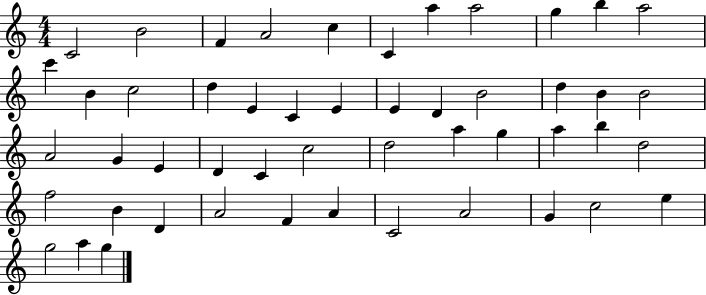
C4/h B4/h F4/q A4/h C5/q C4/q A5/q A5/h G5/q B5/q A5/h C6/q B4/q C5/h D5/q E4/q C4/q E4/q E4/q D4/q B4/h D5/q B4/q B4/h A4/h G4/q E4/q D4/q C4/q C5/h D5/h A5/q G5/q A5/q B5/q D5/h F5/h B4/q D4/q A4/h F4/q A4/q C4/h A4/h G4/q C5/h E5/q G5/h A5/q G5/q